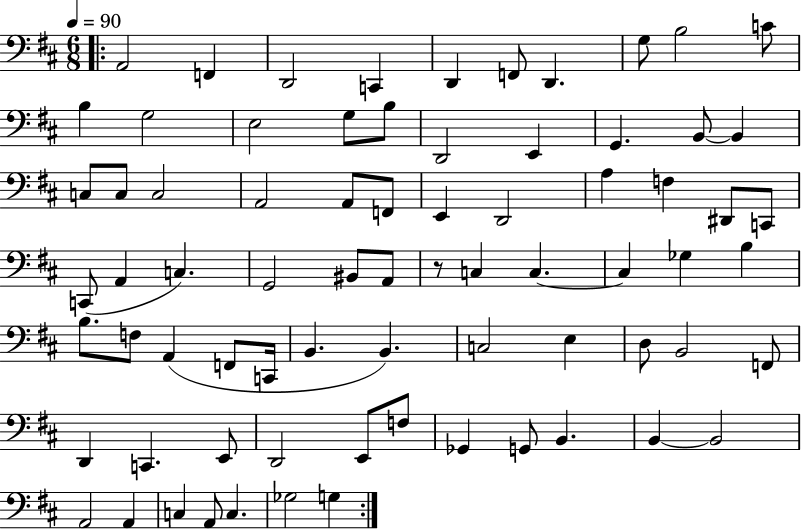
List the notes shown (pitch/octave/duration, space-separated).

A2/h F2/q D2/h C2/q D2/q F2/e D2/q. G3/e B3/h C4/e B3/q G3/h E3/h G3/e B3/e D2/h E2/q G2/q. B2/e B2/q C3/e C3/e C3/h A2/h A2/e F2/e E2/q D2/h A3/q F3/q D#2/e C2/e C2/e A2/q C3/q. G2/h B#2/e A2/e R/e C3/q C3/q. C3/q Gb3/q B3/q B3/e. F3/e A2/q F2/e C2/s B2/q. B2/q. C3/h E3/q D3/e B2/h F2/e D2/q C2/q. E2/e D2/h E2/e F3/e Gb2/q G2/e B2/q. B2/q B2/h A2/h A2/q C3/q A2/e C3/q. Gb3/h G3/q